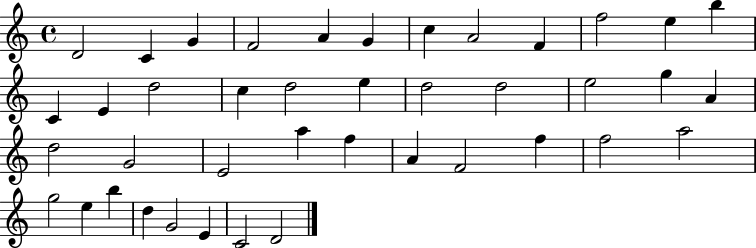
D4/h C4/q G4/q F4/h A4/q G4/q C5/q A4/h F4/q F5/h E5/q B5/q C4/q E4/q D5/h C5/q D5/h E5/q D5/h D5/h E5/h G5/q A4/q D5/h G4/h E4/h A5/q F5/q A4/q F4/h F5/q F5/h A5/h G5/h E5/q B5/q D5/q G4/h E4/q C4/h D4/h